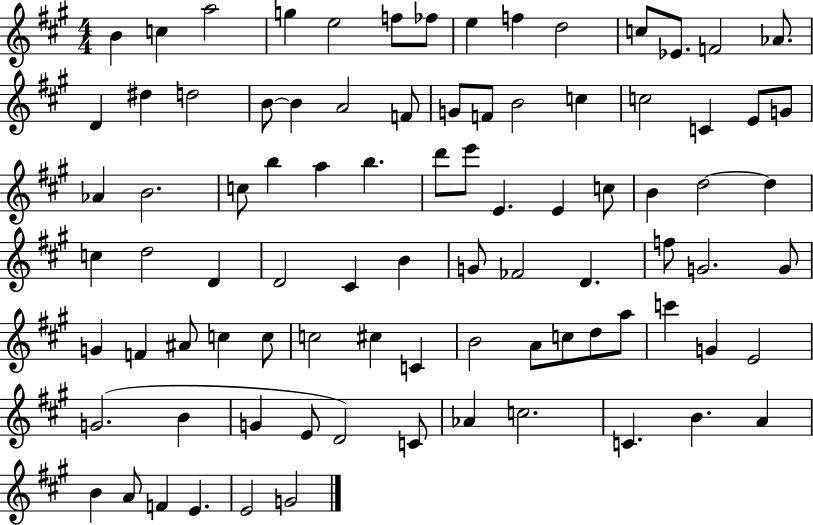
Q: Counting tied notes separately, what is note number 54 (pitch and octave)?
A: G4